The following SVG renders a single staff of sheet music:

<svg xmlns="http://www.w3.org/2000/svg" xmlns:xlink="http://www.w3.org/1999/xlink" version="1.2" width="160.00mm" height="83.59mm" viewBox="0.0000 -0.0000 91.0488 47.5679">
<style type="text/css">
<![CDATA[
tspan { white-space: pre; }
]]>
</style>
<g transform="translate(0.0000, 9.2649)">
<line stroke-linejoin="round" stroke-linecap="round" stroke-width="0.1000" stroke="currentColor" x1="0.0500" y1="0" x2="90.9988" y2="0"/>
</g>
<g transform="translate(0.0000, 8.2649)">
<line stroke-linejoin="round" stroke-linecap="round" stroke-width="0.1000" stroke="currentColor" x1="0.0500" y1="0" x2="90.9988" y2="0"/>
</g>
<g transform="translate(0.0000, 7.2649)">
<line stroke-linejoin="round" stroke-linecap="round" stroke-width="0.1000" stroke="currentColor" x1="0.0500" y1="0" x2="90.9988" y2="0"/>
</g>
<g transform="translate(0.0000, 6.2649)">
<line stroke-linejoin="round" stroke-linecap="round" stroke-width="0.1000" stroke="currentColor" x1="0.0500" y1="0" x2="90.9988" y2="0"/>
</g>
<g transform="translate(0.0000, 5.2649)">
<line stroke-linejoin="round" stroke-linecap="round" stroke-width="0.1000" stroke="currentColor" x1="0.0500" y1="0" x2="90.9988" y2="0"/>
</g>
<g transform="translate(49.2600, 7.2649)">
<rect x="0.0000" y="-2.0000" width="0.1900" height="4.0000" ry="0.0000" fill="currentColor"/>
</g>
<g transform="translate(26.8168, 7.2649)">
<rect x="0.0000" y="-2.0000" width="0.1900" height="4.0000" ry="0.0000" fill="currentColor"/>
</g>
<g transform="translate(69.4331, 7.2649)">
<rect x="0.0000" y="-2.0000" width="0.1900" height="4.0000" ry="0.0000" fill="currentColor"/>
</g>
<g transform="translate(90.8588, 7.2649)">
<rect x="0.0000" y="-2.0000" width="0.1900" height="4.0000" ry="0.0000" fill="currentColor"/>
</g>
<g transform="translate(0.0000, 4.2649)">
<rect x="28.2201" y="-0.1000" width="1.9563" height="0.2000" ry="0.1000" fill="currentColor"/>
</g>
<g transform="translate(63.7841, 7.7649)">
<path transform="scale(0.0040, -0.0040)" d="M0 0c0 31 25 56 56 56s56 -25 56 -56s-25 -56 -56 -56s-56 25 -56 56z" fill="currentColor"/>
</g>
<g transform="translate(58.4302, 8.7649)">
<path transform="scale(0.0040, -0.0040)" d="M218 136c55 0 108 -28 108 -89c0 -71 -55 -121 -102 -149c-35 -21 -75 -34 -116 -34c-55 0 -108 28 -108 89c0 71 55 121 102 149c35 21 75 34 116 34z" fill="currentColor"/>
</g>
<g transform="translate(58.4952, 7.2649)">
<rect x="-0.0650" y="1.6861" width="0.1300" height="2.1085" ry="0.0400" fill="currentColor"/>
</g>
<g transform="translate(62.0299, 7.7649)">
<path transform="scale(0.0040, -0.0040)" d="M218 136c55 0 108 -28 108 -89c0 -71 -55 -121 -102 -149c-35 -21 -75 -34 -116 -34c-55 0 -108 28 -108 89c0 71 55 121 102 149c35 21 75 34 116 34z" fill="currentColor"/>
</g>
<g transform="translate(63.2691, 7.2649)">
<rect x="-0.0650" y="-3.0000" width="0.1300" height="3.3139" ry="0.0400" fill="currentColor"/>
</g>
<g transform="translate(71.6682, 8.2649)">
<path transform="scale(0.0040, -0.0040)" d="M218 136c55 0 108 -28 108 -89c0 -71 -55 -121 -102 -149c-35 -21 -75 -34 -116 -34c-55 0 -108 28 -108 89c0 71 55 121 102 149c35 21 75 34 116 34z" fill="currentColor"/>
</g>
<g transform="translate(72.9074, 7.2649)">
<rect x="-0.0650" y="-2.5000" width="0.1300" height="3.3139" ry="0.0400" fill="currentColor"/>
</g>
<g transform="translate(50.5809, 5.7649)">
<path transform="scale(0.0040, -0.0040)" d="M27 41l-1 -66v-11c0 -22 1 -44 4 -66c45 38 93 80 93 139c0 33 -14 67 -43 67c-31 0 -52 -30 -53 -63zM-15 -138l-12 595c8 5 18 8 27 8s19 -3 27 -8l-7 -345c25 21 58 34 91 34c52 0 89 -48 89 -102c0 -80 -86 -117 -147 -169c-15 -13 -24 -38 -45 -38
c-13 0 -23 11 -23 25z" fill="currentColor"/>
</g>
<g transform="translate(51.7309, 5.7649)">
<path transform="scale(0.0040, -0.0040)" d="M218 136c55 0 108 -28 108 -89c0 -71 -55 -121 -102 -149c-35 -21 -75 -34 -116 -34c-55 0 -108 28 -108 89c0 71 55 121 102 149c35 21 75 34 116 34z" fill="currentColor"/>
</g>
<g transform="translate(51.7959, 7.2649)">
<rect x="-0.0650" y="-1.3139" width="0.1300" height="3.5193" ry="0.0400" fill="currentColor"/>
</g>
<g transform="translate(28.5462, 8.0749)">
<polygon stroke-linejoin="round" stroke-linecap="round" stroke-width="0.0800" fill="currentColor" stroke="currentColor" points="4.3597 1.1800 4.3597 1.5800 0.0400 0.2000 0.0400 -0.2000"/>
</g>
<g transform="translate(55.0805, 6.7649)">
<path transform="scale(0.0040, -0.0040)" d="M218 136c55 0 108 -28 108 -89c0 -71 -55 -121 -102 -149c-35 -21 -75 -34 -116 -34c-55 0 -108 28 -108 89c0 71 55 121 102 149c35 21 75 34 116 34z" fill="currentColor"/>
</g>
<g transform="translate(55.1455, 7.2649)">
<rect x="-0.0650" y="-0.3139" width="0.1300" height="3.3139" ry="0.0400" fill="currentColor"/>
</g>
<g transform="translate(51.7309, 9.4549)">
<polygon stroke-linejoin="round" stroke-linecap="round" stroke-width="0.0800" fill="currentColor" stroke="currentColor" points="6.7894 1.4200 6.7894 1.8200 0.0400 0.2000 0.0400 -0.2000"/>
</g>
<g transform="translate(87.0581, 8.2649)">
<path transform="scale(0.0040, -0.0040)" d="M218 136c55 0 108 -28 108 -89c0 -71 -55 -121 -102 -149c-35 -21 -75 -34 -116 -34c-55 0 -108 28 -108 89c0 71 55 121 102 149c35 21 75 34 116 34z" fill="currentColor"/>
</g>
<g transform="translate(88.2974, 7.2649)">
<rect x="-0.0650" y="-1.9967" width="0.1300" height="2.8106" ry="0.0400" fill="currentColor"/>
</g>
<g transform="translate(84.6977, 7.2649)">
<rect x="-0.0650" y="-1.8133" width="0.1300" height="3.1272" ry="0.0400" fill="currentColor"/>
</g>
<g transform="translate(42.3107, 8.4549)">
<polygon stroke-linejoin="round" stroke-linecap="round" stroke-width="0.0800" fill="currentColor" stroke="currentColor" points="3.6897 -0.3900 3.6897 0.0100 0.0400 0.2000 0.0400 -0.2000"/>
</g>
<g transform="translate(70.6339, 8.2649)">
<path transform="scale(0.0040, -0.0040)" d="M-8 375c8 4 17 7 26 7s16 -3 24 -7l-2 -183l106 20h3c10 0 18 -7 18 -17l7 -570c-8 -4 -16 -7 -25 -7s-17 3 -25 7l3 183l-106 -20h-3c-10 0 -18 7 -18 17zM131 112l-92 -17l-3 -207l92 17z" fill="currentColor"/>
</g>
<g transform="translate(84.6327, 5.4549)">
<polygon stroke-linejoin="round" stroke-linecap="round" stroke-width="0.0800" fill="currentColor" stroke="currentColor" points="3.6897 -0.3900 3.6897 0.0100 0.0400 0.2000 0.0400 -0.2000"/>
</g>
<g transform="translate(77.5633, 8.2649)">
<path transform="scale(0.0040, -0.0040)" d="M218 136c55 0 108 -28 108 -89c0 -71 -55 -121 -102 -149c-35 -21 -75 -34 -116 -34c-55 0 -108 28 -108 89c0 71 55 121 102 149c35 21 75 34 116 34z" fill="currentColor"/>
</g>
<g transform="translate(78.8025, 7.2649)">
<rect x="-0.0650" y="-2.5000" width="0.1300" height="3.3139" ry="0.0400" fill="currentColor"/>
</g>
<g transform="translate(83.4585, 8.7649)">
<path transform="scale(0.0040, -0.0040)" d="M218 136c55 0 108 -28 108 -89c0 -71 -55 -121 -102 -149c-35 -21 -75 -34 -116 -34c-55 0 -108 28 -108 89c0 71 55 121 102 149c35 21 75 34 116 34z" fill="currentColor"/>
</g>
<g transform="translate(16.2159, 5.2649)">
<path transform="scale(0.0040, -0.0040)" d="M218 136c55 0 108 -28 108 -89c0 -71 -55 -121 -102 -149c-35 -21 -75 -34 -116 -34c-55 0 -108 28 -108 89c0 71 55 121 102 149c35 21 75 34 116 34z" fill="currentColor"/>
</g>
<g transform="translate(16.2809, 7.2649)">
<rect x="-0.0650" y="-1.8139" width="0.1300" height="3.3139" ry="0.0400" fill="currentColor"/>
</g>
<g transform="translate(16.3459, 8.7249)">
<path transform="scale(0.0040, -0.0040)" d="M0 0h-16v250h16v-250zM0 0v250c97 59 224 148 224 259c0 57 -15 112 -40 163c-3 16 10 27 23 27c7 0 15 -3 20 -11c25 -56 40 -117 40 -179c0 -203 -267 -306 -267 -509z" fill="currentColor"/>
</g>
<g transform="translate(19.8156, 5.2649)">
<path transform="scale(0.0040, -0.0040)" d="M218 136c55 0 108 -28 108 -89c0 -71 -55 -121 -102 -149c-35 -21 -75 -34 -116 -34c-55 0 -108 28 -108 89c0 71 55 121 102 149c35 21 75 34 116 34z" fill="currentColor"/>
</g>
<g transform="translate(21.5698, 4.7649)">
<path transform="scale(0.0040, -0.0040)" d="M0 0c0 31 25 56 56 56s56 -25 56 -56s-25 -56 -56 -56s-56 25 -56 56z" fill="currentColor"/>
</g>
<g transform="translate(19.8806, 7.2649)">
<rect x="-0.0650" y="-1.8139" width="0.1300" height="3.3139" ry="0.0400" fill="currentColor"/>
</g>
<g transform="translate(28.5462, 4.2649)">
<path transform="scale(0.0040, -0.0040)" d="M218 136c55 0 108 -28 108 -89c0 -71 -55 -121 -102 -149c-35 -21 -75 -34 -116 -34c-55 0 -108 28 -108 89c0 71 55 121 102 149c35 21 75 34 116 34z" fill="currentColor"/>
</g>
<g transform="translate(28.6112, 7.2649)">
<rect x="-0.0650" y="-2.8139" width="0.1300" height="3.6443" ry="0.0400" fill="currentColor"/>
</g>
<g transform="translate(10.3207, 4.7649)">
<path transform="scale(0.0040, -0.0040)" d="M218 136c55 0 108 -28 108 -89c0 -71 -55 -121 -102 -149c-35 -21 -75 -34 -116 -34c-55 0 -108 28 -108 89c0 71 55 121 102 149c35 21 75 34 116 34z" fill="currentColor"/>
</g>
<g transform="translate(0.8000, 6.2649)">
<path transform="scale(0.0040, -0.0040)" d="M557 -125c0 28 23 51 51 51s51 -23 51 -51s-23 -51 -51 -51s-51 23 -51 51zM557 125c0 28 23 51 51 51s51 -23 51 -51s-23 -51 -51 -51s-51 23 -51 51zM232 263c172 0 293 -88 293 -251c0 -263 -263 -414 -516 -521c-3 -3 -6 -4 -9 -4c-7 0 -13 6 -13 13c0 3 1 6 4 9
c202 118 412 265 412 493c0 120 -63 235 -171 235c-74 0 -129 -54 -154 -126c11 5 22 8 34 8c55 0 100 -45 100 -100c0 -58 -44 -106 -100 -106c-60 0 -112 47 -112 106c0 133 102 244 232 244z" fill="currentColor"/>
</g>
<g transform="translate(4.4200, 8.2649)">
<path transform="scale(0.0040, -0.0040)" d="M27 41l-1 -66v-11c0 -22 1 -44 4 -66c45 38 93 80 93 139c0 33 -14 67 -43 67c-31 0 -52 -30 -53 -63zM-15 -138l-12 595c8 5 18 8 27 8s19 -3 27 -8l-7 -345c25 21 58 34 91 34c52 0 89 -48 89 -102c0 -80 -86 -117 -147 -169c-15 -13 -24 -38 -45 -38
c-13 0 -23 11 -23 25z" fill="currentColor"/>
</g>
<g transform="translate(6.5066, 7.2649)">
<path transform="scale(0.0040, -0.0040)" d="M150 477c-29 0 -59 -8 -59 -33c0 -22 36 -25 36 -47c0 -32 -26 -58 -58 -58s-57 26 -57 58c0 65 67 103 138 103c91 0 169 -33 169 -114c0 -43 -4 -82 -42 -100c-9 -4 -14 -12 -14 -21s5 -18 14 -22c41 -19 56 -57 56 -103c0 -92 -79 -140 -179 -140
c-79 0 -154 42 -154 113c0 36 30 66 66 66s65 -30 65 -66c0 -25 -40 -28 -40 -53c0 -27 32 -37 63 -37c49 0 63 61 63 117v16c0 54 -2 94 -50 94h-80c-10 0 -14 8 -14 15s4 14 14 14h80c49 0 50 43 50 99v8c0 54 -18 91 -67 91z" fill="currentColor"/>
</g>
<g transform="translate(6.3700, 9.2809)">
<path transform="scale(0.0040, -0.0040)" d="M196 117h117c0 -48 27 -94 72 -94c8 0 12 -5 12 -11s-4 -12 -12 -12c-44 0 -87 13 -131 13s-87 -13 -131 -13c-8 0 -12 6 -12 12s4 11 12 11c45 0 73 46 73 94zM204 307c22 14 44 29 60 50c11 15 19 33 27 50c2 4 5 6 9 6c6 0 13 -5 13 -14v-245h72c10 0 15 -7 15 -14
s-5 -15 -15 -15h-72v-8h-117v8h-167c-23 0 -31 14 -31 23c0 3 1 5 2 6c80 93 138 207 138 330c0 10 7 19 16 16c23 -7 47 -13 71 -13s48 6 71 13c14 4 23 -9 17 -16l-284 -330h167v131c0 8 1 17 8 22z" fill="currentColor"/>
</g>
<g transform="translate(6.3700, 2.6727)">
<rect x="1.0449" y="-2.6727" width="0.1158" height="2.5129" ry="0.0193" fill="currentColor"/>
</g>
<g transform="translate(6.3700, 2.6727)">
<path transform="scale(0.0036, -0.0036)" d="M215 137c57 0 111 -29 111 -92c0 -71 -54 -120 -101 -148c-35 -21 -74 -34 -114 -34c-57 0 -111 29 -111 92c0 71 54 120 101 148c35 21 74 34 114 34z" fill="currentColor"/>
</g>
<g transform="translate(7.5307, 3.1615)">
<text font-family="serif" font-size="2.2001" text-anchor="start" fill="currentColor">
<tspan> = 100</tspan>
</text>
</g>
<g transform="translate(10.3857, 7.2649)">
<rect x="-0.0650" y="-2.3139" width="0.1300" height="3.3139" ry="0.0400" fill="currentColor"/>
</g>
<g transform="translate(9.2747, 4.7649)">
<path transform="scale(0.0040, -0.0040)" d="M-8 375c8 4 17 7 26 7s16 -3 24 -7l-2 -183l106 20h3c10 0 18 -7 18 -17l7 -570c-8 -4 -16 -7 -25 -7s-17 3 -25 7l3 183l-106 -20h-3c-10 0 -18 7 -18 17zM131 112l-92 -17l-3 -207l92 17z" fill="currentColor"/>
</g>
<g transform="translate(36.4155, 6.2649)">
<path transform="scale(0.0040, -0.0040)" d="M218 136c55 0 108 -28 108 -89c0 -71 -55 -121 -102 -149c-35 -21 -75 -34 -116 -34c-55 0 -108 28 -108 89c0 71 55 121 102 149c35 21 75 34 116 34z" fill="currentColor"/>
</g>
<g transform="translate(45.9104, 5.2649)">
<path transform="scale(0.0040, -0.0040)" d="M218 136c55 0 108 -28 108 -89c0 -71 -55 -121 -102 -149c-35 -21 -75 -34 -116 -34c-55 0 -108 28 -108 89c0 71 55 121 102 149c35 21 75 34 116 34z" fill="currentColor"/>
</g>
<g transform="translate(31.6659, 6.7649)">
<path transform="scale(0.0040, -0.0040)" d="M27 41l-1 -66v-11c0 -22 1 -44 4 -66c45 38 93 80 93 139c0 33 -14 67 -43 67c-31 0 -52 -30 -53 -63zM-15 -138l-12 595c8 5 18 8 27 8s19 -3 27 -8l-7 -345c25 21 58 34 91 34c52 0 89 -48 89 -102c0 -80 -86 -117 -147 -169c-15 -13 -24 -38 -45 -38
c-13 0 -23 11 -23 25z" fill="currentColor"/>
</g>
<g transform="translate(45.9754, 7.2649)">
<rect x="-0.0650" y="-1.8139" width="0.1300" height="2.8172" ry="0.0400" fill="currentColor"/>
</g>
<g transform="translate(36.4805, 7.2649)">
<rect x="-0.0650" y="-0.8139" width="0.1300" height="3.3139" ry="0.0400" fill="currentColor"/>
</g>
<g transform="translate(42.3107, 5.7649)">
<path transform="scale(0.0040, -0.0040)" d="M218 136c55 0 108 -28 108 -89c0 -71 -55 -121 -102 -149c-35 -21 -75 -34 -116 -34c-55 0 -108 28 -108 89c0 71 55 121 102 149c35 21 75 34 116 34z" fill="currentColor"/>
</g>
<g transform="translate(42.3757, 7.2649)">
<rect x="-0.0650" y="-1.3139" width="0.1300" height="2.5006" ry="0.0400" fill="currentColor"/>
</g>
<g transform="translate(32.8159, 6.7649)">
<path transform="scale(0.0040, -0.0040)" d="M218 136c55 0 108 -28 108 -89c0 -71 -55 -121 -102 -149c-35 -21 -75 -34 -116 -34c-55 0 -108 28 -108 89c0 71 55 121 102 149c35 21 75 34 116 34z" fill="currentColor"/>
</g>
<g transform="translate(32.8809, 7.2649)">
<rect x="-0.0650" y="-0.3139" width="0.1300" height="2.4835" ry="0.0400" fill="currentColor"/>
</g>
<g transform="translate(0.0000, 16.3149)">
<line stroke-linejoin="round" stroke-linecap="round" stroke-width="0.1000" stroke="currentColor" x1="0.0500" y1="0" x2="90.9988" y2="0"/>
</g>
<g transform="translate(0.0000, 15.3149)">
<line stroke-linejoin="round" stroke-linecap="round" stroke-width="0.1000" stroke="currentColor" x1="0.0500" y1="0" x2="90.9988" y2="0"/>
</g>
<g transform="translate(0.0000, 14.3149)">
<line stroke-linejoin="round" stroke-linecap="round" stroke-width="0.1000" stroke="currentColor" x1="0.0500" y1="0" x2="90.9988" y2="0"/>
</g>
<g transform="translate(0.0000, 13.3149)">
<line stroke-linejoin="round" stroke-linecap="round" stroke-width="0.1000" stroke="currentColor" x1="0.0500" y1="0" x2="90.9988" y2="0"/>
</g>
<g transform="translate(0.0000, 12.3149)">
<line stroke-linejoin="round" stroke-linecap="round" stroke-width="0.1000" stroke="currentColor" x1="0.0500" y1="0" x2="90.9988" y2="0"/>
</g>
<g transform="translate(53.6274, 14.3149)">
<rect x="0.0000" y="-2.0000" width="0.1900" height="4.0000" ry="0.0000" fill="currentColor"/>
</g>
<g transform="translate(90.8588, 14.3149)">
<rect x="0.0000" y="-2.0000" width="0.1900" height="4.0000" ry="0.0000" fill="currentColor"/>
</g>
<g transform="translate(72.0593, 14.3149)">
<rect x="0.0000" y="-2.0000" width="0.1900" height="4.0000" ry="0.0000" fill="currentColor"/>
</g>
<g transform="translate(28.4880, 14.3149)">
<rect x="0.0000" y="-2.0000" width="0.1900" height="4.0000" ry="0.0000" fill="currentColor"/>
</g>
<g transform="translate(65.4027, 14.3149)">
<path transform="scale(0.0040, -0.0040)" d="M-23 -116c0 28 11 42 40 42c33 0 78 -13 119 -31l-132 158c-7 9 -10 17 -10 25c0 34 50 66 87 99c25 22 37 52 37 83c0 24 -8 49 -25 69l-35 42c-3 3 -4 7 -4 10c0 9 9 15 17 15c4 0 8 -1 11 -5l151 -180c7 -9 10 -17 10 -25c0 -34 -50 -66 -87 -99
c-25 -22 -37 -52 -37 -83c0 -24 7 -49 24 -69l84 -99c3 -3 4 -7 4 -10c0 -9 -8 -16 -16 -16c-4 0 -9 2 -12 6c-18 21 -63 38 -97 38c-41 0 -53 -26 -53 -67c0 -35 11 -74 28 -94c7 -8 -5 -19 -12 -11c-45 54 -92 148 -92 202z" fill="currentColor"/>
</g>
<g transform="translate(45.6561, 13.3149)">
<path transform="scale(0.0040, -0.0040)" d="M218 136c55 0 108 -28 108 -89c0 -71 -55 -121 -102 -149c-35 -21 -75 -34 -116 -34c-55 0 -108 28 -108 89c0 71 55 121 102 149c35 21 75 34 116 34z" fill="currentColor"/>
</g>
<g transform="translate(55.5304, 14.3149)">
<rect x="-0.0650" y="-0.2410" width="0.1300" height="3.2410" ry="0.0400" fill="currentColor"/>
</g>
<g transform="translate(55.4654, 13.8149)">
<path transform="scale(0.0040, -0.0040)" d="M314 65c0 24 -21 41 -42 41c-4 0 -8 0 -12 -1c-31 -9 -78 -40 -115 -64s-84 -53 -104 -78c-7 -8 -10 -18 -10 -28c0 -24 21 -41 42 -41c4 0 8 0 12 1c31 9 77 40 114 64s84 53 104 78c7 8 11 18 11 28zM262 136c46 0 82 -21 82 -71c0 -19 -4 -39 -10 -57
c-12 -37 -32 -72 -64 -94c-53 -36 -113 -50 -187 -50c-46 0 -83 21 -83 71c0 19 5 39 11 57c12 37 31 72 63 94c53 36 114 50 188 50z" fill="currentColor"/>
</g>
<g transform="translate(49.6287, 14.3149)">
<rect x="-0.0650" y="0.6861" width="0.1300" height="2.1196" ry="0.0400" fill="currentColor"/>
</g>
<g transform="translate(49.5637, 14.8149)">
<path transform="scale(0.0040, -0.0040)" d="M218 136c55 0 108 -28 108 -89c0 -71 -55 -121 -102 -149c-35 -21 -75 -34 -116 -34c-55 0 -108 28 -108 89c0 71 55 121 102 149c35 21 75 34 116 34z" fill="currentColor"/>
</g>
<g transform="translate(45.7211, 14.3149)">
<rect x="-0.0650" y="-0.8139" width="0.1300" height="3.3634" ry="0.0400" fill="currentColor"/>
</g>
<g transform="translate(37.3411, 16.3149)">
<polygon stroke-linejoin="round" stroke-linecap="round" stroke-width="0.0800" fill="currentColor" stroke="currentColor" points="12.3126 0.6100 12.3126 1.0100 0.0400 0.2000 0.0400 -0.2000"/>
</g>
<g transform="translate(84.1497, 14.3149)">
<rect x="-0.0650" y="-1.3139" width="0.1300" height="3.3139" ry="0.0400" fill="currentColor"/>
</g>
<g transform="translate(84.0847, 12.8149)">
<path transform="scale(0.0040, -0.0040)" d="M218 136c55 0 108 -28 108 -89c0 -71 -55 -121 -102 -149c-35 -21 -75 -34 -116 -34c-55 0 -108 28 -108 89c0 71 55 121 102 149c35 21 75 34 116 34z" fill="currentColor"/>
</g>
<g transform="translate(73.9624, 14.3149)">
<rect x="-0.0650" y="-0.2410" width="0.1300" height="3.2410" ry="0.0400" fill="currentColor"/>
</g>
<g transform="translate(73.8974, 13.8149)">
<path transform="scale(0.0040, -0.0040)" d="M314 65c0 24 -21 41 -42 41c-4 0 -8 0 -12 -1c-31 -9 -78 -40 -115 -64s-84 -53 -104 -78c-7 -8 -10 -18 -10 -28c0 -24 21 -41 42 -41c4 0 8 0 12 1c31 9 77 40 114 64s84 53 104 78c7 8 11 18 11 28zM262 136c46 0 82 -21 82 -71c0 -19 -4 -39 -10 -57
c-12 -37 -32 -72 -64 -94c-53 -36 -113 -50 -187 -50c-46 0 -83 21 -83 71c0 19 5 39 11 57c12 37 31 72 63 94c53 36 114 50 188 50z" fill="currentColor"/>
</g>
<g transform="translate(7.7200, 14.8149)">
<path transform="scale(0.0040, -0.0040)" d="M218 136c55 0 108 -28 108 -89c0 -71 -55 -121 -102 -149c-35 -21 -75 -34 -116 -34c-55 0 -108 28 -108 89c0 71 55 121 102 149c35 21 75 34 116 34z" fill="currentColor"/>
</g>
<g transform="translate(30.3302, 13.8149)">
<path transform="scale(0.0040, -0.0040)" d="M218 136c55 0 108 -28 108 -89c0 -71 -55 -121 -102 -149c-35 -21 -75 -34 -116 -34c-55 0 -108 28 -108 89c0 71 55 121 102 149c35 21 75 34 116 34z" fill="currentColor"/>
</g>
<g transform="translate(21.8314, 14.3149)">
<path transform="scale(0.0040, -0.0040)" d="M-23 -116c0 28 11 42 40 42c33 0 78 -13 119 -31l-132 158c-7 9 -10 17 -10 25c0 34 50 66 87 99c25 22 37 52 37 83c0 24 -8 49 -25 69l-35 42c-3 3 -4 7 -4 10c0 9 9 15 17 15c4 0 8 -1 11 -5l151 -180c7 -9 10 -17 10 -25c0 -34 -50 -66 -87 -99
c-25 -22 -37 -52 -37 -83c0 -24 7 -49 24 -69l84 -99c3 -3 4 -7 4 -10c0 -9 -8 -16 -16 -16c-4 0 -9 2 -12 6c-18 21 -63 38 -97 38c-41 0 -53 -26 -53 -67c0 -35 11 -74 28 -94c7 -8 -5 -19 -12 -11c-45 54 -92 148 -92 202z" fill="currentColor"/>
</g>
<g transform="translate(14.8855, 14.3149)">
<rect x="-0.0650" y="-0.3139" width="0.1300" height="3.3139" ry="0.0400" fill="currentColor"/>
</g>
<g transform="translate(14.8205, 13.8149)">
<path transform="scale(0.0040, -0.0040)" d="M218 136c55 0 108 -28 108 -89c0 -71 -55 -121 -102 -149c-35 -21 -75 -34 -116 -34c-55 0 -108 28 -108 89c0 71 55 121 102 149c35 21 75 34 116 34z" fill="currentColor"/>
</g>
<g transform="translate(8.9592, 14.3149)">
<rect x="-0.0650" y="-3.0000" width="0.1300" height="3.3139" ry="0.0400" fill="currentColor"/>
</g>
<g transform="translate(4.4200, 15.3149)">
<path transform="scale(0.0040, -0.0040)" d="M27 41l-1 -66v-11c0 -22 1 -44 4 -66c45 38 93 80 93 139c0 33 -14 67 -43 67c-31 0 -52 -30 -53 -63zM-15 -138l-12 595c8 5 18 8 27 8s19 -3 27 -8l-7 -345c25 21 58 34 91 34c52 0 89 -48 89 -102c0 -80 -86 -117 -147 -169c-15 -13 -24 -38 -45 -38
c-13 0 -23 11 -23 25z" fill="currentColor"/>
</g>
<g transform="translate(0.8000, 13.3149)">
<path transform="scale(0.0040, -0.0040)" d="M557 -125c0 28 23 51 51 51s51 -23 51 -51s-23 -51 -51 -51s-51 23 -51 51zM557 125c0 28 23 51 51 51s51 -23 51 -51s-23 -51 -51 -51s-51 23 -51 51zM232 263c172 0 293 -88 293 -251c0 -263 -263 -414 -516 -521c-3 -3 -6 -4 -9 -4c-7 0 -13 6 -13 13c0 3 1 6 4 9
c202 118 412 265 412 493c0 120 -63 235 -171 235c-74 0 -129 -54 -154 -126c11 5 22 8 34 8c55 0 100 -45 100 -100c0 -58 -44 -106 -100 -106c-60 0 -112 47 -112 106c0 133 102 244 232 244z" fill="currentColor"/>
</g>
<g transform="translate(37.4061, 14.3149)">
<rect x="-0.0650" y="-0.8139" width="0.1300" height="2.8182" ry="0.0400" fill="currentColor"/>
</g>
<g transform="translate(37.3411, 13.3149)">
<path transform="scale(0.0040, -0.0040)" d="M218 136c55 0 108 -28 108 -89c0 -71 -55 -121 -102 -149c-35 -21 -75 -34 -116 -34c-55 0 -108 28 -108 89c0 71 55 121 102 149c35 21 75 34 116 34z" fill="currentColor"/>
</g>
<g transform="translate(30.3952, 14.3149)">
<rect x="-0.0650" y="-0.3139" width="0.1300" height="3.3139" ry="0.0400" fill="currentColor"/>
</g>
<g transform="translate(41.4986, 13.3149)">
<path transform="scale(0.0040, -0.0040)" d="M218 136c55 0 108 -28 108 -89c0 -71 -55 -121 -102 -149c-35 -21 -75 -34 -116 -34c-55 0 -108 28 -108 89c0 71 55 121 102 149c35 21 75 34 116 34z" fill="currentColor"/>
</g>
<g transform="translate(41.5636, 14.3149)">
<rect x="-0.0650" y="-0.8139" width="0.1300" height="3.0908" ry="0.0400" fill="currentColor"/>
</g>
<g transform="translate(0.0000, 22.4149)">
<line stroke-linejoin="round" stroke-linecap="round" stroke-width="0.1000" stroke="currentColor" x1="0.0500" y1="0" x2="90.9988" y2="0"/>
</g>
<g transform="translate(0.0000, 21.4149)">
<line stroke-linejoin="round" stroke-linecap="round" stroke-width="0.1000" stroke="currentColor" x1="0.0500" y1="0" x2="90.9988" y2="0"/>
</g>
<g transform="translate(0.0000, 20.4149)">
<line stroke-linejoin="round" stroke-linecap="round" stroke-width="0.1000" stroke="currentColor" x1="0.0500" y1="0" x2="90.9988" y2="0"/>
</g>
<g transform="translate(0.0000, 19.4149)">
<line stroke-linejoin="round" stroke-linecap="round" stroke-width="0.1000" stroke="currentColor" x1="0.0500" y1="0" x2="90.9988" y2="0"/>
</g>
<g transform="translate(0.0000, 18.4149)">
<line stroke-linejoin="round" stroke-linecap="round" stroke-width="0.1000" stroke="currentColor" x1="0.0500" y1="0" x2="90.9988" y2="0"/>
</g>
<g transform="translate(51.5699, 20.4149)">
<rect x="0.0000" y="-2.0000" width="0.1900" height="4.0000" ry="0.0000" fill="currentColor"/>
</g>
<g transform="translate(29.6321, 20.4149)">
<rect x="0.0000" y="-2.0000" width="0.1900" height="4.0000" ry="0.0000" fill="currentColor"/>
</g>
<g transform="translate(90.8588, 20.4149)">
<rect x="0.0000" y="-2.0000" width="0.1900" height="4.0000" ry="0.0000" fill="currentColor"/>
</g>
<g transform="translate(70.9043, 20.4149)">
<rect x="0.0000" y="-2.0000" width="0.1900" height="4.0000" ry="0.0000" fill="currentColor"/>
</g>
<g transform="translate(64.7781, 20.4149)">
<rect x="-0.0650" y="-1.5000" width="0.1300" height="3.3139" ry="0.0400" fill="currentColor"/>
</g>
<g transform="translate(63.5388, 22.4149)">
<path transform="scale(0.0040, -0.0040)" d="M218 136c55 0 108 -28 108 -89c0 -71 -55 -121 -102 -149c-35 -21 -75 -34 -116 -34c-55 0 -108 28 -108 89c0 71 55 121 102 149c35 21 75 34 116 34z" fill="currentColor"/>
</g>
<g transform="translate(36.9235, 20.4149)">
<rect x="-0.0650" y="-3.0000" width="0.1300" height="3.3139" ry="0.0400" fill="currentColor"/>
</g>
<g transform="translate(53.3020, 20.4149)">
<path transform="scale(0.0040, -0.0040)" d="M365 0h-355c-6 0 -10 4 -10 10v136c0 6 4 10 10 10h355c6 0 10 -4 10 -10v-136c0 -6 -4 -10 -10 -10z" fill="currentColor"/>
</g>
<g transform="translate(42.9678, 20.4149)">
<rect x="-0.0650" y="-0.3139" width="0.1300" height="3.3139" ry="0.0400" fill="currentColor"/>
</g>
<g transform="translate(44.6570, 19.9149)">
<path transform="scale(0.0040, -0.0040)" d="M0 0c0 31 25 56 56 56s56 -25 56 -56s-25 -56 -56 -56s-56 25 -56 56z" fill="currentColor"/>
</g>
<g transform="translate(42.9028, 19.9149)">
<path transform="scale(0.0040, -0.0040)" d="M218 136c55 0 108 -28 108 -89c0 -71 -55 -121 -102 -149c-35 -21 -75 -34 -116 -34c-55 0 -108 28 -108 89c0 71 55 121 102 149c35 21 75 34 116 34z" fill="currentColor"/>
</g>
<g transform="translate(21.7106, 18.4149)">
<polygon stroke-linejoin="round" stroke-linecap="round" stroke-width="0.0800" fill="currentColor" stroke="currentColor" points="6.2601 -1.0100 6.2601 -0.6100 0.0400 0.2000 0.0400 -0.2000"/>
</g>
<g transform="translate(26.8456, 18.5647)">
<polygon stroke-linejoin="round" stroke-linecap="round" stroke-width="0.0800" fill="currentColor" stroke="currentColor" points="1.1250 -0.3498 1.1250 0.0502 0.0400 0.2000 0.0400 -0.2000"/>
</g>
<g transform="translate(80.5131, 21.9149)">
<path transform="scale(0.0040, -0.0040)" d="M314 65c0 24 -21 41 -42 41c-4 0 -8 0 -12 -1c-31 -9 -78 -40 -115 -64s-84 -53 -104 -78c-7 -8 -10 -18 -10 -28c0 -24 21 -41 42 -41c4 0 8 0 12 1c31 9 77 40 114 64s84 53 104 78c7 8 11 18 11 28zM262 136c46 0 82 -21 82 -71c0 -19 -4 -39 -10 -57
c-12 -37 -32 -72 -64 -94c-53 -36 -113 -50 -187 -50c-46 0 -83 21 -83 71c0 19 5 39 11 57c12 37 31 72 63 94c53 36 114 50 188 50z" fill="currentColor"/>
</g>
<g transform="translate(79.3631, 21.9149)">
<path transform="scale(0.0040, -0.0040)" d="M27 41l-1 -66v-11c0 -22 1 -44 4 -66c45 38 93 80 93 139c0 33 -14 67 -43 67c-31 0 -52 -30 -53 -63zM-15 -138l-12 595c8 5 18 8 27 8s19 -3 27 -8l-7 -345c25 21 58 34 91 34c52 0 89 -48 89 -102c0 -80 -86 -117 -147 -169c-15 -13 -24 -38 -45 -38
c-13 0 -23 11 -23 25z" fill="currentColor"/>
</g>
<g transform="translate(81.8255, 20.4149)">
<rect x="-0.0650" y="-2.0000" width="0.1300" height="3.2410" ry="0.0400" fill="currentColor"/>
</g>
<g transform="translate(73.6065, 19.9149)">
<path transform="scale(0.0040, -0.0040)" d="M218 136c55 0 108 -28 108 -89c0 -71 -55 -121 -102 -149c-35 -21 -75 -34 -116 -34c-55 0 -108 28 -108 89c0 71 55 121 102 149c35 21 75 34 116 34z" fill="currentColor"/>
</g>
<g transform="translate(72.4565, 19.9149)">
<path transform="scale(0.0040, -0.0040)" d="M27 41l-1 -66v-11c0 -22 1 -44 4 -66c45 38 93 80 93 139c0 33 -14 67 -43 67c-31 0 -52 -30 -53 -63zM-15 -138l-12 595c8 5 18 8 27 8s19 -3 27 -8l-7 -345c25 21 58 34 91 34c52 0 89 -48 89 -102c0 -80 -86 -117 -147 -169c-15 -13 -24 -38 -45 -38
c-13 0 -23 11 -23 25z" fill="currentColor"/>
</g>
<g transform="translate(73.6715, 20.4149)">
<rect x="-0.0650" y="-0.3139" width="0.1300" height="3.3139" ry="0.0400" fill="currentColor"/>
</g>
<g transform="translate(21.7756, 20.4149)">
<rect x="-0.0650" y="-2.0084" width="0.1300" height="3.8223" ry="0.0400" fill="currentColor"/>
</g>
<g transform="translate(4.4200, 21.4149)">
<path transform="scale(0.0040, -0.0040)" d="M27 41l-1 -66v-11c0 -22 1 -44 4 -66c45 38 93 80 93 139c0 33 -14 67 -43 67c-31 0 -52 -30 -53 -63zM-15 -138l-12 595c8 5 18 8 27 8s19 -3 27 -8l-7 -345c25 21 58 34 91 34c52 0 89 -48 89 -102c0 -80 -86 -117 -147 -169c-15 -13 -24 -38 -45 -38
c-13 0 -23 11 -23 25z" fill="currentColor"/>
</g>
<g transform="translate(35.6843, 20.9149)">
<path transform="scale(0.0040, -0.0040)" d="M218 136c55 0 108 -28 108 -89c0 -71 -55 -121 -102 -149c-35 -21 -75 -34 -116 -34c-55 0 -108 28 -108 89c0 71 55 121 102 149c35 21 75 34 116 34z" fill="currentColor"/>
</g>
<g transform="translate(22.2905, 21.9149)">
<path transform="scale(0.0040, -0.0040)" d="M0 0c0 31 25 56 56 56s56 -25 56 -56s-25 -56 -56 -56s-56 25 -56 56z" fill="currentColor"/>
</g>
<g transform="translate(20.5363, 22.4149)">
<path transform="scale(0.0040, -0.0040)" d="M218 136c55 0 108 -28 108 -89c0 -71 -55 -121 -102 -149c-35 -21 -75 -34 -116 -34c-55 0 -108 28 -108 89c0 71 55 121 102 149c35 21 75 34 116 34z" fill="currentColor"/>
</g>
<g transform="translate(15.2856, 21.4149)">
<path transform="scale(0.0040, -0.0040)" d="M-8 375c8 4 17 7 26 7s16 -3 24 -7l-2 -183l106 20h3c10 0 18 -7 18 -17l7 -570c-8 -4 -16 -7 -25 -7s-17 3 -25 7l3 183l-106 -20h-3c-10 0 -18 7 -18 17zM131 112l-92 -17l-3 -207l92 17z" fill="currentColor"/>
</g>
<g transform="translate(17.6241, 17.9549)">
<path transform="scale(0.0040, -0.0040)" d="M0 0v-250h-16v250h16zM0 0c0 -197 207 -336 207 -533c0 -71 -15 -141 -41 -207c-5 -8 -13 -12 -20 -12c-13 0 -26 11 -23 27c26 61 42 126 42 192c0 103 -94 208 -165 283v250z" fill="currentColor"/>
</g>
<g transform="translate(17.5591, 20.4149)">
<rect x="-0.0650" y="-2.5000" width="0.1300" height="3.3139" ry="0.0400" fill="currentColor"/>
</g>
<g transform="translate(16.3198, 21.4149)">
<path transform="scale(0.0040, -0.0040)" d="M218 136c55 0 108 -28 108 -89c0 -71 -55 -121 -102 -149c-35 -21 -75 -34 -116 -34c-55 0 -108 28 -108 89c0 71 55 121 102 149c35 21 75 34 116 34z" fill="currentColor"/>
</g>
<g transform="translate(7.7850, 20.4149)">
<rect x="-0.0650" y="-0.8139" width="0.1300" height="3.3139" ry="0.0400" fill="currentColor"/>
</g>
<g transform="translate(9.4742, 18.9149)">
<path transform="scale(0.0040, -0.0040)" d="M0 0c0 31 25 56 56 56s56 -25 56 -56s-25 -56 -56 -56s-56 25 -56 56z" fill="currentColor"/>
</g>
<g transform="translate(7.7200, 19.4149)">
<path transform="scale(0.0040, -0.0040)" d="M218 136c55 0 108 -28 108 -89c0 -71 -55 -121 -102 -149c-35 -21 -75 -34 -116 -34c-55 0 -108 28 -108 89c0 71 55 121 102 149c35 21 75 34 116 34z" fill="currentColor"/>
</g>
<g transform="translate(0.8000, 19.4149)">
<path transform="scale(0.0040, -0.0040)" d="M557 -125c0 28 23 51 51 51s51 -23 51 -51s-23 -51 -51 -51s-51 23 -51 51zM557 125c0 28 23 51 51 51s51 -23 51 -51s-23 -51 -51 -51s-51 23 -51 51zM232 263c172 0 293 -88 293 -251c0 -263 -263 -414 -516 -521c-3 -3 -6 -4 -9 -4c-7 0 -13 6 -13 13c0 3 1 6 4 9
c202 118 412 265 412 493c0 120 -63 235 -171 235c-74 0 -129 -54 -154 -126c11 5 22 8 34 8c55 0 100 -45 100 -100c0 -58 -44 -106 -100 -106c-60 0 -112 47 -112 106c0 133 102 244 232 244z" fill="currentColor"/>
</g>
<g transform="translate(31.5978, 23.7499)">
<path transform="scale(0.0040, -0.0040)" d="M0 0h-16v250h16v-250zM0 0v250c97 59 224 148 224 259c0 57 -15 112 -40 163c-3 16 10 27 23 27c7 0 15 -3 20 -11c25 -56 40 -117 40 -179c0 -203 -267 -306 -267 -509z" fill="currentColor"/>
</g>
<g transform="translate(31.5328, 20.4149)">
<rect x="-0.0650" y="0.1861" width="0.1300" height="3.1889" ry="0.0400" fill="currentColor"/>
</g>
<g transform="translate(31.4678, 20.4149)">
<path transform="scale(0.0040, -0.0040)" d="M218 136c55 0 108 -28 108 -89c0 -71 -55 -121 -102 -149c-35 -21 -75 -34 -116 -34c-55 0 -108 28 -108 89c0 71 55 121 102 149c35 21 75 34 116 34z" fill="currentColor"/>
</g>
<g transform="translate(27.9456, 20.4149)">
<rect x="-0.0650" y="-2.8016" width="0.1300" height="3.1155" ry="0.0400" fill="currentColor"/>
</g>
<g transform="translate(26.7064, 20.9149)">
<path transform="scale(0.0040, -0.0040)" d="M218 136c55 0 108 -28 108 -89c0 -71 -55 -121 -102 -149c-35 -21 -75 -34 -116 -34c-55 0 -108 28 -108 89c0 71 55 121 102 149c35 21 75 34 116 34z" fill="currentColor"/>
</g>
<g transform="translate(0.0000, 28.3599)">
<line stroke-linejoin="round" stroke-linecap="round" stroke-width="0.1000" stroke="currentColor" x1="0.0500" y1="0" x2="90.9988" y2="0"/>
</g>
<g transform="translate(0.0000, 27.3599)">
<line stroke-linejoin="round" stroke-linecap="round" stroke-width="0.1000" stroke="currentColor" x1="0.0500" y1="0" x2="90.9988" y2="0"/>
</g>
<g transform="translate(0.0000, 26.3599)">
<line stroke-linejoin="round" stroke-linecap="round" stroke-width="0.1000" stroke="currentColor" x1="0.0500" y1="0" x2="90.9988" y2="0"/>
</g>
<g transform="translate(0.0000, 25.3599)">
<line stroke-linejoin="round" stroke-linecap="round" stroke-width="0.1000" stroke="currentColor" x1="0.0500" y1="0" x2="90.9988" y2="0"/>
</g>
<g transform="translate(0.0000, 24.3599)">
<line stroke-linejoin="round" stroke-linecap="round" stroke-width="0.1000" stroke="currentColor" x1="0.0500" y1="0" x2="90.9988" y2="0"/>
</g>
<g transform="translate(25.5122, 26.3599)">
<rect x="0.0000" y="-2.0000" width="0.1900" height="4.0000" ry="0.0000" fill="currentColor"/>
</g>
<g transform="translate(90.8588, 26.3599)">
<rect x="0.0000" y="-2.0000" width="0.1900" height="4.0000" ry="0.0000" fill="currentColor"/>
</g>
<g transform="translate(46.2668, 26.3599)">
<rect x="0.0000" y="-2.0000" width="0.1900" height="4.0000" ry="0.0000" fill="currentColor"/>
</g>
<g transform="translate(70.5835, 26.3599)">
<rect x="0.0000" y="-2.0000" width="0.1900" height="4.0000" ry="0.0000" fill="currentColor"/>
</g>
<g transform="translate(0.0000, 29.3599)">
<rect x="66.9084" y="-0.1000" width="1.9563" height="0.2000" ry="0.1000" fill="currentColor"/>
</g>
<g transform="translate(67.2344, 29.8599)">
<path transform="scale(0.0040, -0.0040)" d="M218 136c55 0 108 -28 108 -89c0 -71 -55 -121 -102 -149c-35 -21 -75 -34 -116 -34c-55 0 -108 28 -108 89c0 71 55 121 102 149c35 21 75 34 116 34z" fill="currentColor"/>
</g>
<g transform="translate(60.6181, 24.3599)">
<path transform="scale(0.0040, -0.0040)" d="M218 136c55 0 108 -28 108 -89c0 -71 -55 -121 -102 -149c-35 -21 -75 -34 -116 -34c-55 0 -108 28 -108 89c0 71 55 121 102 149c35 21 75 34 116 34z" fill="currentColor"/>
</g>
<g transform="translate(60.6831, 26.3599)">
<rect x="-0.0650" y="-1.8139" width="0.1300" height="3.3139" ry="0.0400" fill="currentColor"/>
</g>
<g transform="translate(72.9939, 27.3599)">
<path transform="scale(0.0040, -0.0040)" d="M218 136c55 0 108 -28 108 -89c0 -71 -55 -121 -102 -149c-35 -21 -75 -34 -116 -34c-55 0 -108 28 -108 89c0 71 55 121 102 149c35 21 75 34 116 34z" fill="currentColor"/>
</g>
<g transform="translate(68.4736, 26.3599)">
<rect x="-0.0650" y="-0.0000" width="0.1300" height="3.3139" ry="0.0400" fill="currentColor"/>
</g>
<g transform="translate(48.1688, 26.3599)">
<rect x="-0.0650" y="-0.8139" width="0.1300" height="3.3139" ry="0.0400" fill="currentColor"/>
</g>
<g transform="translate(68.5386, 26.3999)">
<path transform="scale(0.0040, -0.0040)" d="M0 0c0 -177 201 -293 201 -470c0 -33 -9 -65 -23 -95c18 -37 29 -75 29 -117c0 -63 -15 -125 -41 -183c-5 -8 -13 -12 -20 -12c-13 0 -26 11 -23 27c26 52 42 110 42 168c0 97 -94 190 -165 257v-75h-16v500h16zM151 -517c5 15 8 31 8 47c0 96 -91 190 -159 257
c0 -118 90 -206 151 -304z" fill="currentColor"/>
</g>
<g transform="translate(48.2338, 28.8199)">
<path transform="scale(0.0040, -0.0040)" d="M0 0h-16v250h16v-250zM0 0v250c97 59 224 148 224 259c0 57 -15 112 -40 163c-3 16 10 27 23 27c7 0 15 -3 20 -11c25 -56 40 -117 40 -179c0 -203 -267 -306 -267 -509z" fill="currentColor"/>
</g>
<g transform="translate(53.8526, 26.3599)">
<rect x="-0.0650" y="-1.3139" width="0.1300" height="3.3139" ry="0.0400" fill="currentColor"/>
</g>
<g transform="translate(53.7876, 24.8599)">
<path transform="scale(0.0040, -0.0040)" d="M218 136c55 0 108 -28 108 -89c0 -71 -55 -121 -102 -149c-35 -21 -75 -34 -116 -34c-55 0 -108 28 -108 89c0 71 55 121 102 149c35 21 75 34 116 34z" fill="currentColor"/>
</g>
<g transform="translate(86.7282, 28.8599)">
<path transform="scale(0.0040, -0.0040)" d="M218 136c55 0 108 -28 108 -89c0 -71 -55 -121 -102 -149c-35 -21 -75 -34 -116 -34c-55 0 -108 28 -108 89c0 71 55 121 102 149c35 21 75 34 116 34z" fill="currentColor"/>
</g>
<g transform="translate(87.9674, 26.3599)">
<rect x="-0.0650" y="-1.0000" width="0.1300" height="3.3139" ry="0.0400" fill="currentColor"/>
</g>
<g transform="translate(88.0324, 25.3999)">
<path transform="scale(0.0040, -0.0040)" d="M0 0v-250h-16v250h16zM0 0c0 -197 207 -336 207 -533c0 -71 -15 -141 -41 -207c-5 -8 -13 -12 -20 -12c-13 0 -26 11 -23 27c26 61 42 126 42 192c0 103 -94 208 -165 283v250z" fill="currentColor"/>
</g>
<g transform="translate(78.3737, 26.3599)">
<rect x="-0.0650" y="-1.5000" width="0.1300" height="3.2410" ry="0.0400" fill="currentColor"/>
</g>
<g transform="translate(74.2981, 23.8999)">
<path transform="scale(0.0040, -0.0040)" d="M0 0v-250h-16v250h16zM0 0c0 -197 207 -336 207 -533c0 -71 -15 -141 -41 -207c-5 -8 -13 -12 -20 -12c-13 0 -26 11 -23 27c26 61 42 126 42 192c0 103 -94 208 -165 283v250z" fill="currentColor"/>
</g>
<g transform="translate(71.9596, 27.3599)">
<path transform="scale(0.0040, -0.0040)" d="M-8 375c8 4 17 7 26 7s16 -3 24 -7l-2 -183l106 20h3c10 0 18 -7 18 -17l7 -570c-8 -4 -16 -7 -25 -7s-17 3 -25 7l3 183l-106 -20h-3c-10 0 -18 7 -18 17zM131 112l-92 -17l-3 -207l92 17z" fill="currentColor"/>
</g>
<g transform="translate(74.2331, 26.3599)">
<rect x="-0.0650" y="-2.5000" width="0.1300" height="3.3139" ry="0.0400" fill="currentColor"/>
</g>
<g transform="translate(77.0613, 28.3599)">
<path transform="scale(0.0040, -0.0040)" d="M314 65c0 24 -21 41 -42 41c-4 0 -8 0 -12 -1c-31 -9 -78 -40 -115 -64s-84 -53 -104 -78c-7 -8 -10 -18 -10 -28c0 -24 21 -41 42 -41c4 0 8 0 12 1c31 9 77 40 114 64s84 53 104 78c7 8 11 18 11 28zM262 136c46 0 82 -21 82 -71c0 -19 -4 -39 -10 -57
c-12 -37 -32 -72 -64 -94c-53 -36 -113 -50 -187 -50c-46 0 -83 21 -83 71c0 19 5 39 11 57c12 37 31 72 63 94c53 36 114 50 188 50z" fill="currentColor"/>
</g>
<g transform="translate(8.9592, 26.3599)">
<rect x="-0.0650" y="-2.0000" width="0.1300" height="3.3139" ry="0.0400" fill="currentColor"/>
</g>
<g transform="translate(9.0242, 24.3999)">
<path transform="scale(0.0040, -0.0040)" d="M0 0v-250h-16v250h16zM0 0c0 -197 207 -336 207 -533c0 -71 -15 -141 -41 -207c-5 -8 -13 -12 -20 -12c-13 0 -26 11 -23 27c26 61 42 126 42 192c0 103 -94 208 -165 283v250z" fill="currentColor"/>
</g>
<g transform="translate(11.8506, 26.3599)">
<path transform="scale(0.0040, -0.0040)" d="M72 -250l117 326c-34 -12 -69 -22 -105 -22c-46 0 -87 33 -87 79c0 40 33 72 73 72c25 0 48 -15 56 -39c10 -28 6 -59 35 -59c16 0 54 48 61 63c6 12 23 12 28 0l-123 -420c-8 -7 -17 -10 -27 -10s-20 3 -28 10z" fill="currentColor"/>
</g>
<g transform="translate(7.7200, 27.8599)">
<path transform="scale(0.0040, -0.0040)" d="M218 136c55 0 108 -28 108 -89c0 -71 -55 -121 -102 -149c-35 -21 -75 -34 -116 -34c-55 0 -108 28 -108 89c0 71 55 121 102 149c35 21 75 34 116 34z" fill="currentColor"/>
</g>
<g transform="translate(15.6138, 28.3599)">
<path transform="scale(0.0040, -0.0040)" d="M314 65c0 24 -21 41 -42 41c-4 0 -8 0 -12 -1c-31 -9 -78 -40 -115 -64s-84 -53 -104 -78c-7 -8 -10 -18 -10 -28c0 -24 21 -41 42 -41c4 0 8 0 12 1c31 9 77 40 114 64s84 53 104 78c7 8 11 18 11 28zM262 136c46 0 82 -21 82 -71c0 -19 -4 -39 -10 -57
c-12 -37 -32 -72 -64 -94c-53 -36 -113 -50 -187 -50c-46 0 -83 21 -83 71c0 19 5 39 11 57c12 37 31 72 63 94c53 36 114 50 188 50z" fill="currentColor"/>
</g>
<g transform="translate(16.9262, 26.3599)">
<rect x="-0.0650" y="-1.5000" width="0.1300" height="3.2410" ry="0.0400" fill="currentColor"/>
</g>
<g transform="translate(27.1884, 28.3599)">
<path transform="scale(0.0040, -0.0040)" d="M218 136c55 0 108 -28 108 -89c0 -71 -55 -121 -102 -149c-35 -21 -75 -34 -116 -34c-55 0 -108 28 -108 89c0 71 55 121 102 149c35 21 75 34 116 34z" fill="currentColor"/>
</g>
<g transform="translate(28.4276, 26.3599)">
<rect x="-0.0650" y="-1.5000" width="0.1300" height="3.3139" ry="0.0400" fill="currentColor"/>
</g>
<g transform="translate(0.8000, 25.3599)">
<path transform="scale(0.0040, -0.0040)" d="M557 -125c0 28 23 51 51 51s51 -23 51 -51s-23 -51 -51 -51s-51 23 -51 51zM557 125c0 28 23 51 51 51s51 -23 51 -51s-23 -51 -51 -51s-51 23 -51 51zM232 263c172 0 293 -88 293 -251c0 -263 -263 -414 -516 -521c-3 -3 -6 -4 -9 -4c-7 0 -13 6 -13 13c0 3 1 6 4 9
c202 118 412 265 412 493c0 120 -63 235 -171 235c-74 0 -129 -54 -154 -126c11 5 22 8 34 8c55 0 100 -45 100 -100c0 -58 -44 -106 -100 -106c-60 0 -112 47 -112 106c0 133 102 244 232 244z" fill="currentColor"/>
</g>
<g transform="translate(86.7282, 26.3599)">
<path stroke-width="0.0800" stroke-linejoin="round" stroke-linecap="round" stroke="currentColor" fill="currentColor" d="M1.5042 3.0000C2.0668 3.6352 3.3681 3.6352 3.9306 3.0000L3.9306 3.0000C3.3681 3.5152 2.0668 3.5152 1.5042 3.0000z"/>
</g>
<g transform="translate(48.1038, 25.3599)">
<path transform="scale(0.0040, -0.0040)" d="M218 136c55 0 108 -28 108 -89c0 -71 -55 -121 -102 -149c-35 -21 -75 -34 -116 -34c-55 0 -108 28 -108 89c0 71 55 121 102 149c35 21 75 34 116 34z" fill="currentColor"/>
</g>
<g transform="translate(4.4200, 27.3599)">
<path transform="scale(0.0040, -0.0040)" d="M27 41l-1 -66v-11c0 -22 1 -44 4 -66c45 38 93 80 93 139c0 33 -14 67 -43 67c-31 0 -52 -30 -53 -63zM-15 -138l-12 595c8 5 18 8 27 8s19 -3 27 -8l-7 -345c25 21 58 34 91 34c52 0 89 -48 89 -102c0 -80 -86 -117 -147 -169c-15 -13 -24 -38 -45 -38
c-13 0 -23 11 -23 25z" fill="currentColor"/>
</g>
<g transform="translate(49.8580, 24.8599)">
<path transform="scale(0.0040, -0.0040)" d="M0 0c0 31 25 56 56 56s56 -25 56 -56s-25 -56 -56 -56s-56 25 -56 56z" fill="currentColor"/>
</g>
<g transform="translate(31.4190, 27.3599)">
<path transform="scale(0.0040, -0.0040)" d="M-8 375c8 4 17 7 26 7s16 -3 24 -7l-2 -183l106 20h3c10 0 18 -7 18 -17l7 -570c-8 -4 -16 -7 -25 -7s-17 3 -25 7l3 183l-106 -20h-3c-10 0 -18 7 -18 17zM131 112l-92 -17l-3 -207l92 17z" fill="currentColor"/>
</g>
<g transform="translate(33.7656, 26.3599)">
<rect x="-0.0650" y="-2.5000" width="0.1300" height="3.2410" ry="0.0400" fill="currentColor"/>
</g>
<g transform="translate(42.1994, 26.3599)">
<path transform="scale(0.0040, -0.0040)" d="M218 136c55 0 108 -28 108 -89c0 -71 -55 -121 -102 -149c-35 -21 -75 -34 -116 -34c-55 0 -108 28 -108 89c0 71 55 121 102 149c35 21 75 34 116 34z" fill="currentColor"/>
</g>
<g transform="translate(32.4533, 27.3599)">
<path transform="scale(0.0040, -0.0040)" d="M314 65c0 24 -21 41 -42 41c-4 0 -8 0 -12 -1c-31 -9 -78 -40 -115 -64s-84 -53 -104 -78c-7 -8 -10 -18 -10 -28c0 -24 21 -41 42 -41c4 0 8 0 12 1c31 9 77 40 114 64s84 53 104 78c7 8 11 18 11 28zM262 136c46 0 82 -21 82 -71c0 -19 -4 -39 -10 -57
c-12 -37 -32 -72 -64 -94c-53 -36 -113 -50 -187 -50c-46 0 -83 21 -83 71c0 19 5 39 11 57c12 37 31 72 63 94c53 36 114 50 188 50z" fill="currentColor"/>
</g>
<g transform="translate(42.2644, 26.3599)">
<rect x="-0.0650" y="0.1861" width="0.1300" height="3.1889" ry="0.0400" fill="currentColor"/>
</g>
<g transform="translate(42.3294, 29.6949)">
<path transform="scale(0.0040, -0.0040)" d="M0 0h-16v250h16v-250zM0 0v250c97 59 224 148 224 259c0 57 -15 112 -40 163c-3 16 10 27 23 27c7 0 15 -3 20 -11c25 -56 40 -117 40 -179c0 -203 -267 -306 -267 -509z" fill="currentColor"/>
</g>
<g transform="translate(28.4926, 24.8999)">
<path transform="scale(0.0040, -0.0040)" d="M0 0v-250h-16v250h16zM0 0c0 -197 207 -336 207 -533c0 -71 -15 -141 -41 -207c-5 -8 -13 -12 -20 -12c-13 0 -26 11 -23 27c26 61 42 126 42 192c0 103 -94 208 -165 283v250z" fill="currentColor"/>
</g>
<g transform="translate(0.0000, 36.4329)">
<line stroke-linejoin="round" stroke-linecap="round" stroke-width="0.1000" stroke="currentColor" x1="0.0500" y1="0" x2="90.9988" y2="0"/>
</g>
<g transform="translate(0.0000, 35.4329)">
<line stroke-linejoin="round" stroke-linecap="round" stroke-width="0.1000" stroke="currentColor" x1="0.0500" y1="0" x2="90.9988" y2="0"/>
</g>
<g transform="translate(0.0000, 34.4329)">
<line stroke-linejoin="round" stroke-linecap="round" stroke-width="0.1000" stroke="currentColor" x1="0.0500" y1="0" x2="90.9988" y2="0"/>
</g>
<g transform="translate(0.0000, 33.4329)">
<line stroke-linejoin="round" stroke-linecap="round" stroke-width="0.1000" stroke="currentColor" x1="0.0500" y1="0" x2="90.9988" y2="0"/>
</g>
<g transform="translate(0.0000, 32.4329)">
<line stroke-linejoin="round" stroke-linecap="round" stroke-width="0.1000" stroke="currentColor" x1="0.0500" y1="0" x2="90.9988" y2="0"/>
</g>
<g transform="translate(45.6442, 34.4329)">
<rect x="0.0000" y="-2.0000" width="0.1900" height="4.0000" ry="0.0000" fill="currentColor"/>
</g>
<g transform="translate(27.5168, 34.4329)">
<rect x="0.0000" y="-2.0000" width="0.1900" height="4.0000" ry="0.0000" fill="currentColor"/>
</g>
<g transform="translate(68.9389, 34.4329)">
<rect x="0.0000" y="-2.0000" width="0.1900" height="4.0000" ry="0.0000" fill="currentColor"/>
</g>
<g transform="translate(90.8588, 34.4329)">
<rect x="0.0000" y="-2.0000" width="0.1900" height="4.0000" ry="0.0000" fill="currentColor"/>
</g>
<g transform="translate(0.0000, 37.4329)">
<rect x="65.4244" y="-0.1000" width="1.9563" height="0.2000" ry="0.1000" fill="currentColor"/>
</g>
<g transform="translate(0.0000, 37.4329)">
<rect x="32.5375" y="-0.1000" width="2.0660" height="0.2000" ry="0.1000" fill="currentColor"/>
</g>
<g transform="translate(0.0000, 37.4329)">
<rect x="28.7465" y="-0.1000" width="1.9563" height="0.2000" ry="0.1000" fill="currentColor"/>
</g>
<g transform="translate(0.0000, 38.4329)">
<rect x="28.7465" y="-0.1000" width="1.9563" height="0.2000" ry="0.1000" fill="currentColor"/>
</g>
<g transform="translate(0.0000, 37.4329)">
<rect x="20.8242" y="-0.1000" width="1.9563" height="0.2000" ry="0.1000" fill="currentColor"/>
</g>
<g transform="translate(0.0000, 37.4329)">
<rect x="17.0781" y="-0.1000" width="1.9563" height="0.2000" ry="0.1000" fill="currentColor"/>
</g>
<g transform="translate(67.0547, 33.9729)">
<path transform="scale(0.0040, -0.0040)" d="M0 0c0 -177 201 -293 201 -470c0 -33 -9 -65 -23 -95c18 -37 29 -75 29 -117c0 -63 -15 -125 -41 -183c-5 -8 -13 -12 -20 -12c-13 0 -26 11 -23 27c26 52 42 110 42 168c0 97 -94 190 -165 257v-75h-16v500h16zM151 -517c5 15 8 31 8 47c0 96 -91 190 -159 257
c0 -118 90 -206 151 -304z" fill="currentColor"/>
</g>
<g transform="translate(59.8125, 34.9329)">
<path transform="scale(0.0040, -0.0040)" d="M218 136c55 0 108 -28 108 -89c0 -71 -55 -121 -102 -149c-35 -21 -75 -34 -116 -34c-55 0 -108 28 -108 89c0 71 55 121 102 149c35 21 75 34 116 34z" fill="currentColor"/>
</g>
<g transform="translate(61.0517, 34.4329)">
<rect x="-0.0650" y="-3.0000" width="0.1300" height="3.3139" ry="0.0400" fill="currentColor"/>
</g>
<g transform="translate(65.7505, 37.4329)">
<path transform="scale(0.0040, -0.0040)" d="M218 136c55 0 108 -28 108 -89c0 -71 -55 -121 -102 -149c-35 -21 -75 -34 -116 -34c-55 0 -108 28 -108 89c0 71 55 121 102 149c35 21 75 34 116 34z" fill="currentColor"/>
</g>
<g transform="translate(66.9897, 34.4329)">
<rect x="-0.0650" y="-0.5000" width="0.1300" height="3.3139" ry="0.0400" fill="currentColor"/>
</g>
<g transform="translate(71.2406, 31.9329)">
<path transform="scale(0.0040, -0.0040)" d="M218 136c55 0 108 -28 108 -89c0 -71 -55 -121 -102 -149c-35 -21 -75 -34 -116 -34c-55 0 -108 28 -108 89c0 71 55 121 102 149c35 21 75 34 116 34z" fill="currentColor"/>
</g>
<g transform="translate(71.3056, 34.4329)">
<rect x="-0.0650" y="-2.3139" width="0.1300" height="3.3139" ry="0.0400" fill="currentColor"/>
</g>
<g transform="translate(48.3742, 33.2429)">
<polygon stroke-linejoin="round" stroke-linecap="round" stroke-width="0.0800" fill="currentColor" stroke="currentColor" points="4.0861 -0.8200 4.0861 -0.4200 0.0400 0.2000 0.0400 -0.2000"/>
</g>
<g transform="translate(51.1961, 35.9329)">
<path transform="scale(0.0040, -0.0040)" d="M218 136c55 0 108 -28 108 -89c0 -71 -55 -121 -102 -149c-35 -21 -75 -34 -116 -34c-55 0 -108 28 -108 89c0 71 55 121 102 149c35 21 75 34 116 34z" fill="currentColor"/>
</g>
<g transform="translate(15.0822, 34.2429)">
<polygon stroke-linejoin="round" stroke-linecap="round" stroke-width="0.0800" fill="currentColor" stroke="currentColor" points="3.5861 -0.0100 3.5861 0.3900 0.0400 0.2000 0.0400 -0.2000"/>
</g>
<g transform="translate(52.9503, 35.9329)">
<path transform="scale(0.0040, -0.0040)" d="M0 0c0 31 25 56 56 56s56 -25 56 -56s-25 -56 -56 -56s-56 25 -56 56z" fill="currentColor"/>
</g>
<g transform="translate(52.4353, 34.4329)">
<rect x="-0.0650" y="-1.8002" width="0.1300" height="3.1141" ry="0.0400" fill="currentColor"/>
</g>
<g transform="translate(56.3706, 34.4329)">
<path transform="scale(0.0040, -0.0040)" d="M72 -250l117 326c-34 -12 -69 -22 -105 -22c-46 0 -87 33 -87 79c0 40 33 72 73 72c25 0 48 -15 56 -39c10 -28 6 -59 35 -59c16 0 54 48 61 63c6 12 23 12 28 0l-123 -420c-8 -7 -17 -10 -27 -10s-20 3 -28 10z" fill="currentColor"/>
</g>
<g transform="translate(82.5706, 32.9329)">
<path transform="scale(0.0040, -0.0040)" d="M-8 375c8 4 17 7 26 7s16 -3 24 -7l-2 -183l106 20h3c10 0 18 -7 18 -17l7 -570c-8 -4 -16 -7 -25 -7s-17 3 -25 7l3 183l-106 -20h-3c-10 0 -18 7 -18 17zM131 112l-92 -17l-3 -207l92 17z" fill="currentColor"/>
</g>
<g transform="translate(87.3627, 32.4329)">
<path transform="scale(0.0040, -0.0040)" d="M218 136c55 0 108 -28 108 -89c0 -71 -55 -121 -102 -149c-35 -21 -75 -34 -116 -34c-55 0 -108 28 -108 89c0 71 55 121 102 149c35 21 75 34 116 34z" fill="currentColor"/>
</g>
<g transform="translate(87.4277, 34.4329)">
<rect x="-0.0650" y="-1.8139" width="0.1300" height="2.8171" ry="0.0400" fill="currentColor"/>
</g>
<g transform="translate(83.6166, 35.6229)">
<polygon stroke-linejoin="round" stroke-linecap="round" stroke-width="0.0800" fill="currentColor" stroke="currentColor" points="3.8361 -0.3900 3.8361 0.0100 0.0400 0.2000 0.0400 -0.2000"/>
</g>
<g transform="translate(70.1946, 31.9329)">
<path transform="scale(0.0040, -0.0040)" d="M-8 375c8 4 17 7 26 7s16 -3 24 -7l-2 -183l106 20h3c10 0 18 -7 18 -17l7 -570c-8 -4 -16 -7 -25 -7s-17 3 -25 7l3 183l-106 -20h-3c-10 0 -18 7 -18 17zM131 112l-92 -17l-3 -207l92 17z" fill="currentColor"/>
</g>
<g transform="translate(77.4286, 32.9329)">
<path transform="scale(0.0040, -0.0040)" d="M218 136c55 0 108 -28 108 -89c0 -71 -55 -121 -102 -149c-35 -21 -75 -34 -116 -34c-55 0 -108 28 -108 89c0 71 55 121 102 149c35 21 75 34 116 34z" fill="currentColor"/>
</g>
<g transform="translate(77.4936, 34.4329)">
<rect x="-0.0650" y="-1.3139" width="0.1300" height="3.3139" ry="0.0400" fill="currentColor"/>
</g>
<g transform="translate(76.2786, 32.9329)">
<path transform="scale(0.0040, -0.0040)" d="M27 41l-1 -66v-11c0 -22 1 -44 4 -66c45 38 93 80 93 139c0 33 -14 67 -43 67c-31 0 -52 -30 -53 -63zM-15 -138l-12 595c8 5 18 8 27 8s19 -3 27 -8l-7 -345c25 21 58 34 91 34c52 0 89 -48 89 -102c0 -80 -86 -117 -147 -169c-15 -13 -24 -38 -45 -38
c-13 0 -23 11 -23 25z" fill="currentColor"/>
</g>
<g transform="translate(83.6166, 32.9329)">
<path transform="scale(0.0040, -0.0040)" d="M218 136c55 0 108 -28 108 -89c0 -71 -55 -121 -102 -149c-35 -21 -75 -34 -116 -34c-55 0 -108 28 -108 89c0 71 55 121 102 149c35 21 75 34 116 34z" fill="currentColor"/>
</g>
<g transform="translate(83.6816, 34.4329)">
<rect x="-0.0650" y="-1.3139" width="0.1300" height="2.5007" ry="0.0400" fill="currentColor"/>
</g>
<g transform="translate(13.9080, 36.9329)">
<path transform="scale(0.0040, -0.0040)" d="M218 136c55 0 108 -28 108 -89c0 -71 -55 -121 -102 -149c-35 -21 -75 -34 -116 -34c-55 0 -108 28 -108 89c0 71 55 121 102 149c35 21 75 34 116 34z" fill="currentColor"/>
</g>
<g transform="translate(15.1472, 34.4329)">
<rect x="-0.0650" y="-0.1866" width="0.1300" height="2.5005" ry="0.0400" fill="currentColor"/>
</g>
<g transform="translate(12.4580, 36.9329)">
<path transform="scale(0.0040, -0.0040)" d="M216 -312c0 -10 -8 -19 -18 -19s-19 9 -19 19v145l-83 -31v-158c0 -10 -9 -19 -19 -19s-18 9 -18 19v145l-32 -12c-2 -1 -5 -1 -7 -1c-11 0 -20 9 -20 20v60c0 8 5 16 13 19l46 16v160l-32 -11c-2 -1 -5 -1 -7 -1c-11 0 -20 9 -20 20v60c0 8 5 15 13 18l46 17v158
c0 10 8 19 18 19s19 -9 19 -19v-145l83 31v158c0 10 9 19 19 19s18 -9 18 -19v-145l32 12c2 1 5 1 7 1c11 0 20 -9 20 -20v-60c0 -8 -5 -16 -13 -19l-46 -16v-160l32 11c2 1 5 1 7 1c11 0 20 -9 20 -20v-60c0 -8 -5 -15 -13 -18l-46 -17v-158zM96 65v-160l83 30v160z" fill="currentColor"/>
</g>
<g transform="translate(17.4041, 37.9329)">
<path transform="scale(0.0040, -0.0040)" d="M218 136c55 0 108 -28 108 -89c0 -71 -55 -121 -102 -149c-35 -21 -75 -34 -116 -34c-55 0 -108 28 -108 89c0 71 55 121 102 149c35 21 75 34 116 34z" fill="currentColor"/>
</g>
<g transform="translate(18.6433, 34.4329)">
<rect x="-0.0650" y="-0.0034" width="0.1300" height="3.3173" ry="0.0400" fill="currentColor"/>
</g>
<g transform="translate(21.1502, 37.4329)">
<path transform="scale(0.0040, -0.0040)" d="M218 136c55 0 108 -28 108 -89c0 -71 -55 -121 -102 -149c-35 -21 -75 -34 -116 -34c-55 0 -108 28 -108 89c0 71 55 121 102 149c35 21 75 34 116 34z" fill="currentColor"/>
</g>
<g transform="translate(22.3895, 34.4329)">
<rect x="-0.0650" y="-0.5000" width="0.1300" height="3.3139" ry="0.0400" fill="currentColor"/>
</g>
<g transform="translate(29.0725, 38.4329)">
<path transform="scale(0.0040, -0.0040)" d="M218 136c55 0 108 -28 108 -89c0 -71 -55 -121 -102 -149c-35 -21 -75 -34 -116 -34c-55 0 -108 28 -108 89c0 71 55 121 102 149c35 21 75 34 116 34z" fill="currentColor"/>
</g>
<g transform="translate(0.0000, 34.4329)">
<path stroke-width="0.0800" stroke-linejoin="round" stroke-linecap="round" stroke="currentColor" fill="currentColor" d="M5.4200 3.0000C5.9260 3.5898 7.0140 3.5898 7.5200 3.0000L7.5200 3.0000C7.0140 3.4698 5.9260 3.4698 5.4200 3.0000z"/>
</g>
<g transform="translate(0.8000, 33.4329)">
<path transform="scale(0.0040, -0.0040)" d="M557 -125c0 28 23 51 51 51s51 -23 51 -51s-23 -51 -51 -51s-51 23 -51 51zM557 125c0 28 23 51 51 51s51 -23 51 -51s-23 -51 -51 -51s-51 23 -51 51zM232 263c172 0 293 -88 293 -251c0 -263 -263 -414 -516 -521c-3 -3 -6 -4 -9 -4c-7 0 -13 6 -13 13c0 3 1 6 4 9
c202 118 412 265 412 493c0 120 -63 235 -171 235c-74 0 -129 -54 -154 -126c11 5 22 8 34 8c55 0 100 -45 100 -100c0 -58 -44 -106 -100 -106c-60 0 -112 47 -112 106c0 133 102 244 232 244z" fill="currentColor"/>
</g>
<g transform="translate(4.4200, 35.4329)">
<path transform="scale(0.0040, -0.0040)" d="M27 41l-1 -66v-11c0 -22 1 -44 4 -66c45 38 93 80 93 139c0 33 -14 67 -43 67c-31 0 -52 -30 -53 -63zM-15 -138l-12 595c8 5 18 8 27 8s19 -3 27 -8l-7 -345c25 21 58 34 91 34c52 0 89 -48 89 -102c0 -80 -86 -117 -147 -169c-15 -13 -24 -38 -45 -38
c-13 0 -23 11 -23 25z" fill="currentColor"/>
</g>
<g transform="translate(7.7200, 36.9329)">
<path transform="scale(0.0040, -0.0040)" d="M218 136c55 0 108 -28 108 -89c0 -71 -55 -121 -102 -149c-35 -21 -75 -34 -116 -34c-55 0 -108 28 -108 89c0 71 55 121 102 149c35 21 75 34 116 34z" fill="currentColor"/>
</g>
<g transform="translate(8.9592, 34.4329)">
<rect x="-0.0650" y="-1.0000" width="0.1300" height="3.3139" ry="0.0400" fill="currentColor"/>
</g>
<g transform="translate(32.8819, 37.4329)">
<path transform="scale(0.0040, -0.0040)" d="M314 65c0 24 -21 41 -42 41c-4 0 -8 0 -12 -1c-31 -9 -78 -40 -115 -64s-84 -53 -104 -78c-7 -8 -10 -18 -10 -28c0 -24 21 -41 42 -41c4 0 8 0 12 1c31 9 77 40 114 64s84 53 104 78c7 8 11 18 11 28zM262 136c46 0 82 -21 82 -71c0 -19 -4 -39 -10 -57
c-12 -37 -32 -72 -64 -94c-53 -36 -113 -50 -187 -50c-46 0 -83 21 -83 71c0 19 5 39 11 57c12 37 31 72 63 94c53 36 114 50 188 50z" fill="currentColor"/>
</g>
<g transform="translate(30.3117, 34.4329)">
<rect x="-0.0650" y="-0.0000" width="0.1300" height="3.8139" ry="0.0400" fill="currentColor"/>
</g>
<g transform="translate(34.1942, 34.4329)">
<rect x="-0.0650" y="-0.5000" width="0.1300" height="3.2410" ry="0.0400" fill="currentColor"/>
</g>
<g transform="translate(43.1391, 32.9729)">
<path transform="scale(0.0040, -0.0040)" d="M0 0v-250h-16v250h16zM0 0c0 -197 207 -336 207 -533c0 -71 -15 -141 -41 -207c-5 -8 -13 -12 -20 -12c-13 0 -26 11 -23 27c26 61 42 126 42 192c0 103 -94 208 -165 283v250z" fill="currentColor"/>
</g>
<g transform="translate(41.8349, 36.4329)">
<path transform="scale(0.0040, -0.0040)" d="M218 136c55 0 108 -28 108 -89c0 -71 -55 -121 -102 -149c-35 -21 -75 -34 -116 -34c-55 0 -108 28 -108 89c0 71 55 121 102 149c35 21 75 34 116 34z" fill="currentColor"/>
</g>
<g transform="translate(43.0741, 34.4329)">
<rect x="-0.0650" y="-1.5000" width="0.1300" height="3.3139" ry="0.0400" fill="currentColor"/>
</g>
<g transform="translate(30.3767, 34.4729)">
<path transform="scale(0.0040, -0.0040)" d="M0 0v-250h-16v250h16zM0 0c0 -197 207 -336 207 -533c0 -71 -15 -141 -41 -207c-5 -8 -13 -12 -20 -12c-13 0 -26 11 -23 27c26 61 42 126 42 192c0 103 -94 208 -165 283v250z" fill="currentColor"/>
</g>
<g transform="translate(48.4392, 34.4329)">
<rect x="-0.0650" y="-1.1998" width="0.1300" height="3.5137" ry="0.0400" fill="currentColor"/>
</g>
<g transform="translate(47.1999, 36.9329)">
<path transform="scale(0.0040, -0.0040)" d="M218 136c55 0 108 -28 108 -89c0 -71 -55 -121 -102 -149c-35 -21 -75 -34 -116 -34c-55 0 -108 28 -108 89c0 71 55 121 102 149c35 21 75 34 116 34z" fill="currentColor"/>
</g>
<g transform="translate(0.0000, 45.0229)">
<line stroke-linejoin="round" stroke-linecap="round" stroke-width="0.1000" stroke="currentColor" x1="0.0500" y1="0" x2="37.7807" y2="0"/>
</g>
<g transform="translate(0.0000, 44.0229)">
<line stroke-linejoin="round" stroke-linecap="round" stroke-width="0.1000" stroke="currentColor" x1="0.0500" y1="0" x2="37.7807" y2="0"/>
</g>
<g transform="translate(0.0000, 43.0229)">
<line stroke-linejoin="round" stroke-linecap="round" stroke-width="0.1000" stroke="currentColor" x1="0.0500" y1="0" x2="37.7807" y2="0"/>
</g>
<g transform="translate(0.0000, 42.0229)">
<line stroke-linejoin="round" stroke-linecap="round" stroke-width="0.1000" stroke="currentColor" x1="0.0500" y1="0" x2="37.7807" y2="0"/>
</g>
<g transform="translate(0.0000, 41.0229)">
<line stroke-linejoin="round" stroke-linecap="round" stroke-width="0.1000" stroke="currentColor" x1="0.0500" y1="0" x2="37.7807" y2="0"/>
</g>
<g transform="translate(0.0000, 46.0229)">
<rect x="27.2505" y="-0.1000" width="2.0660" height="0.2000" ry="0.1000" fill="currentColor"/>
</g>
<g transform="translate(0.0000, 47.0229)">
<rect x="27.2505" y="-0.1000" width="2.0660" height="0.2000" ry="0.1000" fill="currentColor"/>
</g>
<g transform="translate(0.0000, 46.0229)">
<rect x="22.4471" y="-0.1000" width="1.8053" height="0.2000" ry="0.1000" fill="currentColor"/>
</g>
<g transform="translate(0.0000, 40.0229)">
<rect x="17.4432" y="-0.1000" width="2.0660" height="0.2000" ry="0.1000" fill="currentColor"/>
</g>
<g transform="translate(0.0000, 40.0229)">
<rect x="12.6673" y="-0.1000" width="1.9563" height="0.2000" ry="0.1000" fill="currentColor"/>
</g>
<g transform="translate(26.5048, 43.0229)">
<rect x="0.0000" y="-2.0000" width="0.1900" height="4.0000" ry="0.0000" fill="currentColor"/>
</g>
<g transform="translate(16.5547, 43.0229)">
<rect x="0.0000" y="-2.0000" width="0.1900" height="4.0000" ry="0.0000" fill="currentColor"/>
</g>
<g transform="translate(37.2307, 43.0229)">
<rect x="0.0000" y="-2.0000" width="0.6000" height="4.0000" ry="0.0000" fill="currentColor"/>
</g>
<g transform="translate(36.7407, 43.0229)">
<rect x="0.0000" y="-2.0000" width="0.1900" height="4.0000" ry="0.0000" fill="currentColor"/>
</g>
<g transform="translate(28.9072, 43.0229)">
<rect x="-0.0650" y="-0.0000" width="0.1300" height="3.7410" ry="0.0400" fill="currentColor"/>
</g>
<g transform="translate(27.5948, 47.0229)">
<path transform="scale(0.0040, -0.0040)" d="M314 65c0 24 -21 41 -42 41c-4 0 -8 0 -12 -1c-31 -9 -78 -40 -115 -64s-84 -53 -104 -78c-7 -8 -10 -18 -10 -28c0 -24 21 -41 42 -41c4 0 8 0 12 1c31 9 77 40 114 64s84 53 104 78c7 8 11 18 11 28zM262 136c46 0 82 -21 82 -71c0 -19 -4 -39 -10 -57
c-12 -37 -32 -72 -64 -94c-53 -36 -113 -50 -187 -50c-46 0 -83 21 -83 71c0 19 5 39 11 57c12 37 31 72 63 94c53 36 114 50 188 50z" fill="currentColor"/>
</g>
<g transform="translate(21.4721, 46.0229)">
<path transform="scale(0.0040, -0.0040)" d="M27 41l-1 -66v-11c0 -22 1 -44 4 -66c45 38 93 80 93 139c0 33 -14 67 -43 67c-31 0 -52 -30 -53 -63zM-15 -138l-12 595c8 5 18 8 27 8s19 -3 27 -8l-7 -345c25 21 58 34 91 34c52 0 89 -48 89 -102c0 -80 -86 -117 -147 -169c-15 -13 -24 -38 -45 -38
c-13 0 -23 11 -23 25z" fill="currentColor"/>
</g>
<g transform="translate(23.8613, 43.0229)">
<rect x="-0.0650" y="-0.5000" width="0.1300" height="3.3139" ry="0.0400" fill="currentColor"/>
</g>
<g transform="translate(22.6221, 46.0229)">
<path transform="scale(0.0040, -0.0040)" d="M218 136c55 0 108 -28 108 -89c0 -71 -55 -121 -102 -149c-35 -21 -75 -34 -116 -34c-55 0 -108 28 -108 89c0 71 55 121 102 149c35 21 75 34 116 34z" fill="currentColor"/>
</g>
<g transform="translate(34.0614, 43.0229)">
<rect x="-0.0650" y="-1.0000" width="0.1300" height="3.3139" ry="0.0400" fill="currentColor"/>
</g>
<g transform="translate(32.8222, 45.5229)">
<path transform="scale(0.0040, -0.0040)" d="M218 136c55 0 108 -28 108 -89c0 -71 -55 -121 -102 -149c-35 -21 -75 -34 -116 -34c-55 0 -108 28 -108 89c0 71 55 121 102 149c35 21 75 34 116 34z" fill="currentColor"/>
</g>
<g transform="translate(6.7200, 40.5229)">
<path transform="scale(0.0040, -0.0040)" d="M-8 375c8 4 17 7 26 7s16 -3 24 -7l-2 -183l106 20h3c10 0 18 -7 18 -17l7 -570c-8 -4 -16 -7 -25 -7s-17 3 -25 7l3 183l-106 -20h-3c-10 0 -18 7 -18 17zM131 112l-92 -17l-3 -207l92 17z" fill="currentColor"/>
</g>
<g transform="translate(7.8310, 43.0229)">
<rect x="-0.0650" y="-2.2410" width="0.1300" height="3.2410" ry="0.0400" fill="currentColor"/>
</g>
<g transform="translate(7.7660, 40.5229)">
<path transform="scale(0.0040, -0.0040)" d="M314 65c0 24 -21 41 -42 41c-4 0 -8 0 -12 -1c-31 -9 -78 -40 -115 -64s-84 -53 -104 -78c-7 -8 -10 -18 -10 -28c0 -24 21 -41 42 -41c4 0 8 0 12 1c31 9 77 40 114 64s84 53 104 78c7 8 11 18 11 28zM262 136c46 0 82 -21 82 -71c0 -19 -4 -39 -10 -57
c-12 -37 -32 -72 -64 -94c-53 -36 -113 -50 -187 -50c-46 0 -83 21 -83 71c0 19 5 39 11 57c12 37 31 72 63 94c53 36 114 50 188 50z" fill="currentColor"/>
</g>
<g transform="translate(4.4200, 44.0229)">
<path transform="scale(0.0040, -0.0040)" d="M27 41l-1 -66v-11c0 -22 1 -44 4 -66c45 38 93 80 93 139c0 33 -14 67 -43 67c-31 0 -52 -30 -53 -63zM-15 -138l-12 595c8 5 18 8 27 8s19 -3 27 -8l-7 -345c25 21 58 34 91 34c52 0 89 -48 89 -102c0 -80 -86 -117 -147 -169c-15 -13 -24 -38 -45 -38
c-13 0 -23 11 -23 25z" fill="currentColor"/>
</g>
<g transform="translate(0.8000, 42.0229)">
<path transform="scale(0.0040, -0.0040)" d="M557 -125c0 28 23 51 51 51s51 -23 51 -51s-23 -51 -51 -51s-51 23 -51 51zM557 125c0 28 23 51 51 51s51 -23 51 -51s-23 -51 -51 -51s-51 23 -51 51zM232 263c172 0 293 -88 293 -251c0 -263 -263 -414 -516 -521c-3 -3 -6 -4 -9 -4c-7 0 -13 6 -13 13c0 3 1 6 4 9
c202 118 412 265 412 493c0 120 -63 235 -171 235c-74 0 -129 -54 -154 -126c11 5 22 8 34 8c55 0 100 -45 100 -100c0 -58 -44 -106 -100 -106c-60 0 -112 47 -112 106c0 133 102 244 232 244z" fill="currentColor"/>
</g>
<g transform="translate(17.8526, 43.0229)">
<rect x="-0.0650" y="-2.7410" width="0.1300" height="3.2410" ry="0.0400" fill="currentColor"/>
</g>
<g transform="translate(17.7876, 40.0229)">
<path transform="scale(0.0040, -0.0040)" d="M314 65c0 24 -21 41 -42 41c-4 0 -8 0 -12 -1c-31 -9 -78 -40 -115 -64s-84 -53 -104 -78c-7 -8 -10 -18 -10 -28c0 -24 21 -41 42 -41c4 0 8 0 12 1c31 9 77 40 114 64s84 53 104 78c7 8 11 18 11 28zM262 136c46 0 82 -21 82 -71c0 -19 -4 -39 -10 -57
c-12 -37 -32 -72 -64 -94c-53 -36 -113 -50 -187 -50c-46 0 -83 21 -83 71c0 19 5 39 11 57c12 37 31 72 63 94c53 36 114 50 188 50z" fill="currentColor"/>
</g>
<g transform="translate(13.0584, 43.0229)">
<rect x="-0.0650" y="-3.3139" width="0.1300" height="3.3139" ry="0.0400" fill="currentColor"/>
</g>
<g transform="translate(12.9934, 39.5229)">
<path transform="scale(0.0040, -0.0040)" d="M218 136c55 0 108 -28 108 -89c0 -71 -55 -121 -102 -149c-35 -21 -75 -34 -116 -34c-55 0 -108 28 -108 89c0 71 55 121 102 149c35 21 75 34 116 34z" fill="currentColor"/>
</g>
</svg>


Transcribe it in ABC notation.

X:1
T:
M:3/4
L:1/8
Q:1/4=100
K:F clef=bass
=B,2 A, A,3 | C _E, F,2 G, A, | _G, E, A,, C,3 | =B,,2 =B,,2 A,, =B,, |
C,2 E,2 z2 | E,2 F, F, F, C, | E,4 z2 | E,4 G,2 |
F,3 =B,, G,,3/2 C,/2 | D, C,2 E,3 | z4 G,,2 | _E,2 _A,,4 |
A,, z G,,4 | G,, =B,,4 D, | F,3/2 G,2 A,2 D,,/2 | =B,, G,,4 F,,- |
F,,2 ^F,, D,, E,,2 | C,, E,,4 G,, | F,, A,,3/2 z C,2 E,,/2 | =B,2 _G,2 =G, A, |
=B,4 D2 | C4 _E,,2 | C,,4 F,,2 |]